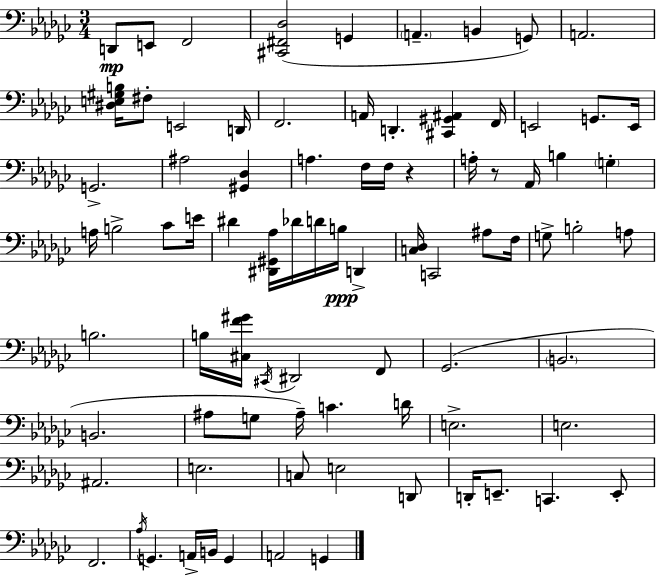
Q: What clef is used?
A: bass